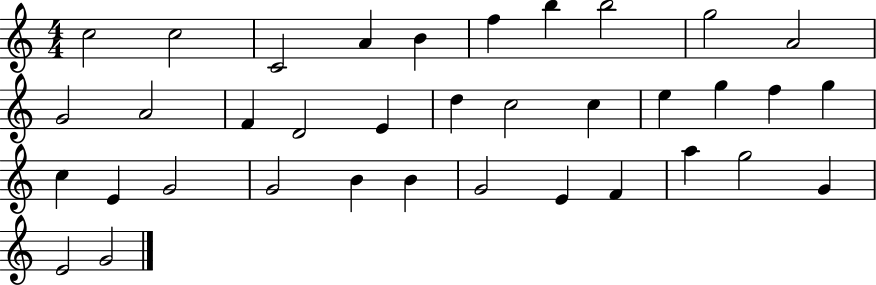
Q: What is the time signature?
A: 4/4